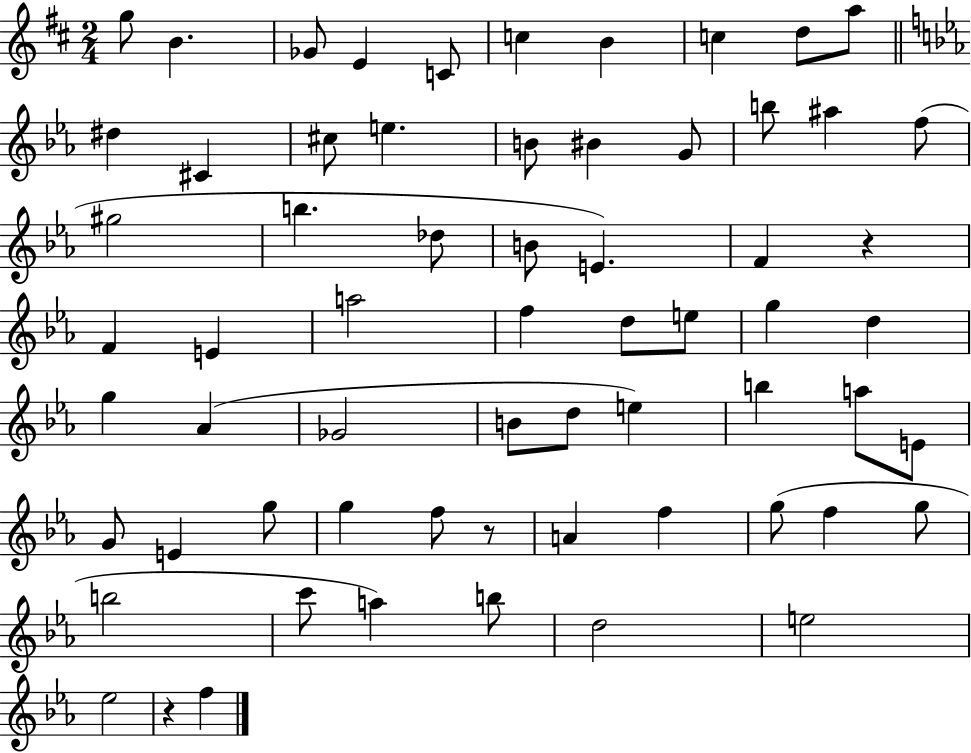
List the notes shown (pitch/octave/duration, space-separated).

G5/e B4/q. Gb4/e E4/q C4/e C5/q B4/q C5/q D5/e A5/e D#5/q C#4/q C#5/e E5/q. B4/e B#4/q G4/e B5/e A#5/q F5/e G#5/h B5/q. Db5/e B4/e E4/q. F4/q R/q F4/q E4/q A5/h F5/q D5/e E5/e G5/q D5/q G5/q Ab4/q Gb4/h B4/e D5/e E5/q B5/q A5/e E4/e G4/e E4/q G5/e G5/q F5/e R/e A4/q F5/q G5/e F5/q G5/e B5/h C6/e A5/q B5/e D5/h E5/h Eb5/h R/q F5/q